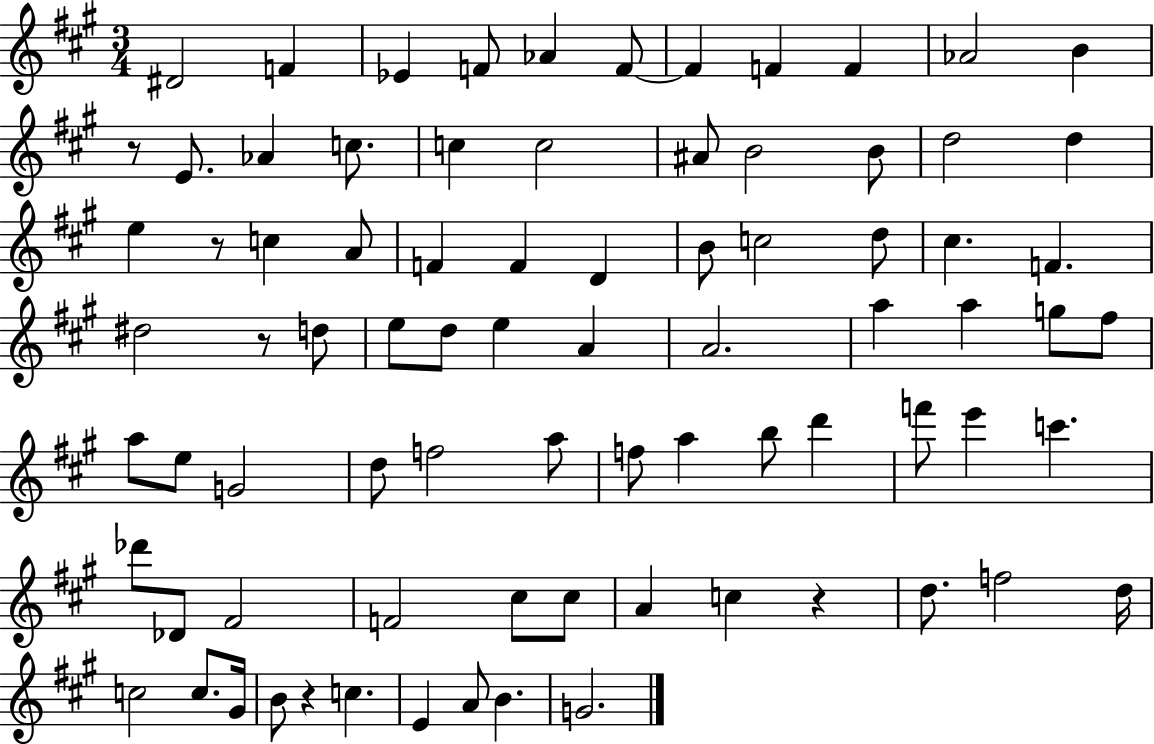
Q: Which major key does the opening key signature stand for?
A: A major